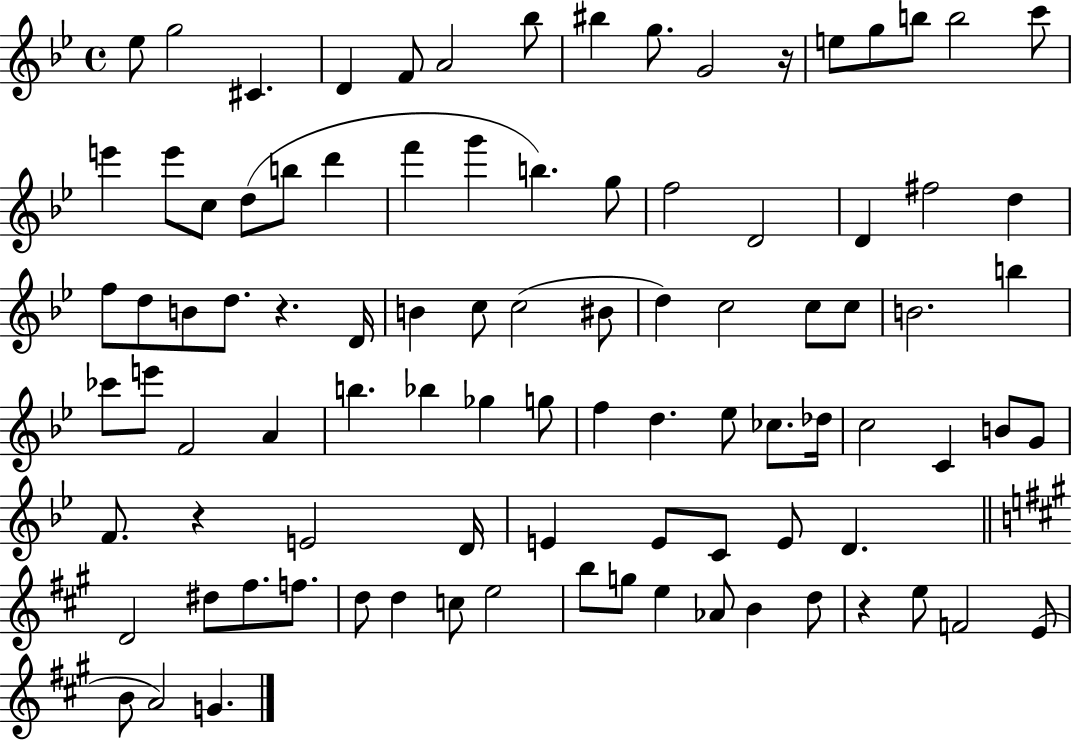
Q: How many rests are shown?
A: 4